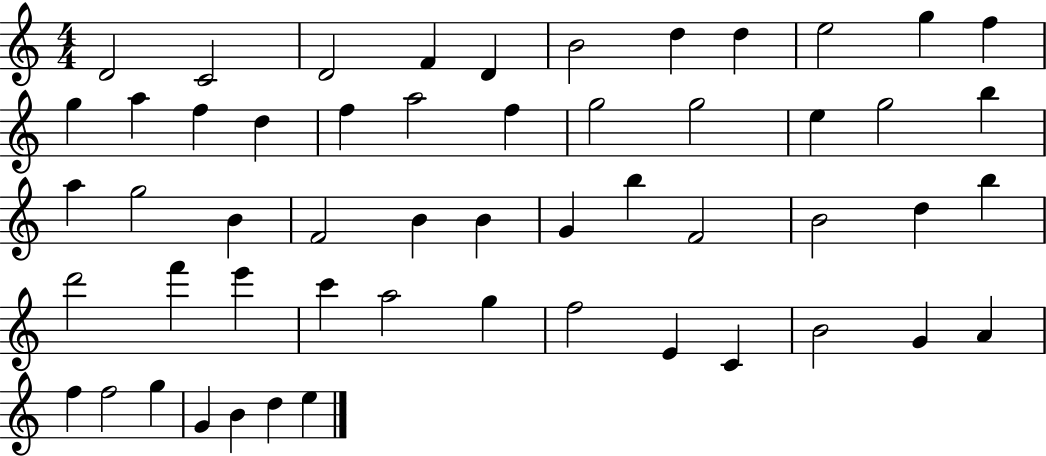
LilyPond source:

{
  \clef treble
  \numericTimeSignature
  \time 4/4
  \key c \major
  d'2 c'2 | d'2 f'4 d'4 | b'2 d''4 d''4 | e''2 g''4 f''4 | \break g''4 a''4 f''4 d''4 | f''4 a''2 f''4 | g''2 g''2 | e''4 g''2 b''4 | \break a''4 g''2 b'4 | f'2 b'4 b'4 | g'4 b''4 f'2 | b'2 d''4 b''4 | \break d'''2 f'''4 e'''4 | c'''4 a''2 g''4 | f''2 e'4 c'4 | b'2 g'4 a'4 | \break f''4 f''2 g''4 | g'4 b'4 d''4 e''4 | \bar "|."
}